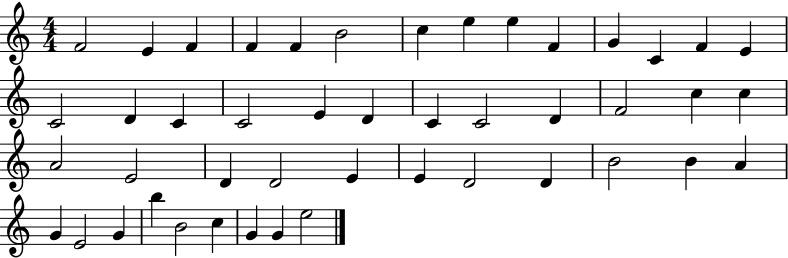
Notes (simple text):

F4/h E4/q F4/q F4/q F4/q B4/h C5/q E5/q E5/q F4/q G4/q C4/q F4/q E4/q C4/h D4/q C4/q C4/h E4/q D4/q C4/q C4/h D4/q F4/h C5/q C5/q A4/h E4/h D4/q D4/h E4/q E4/q D4/h D4/q B4/h B4/q A4/q G4/q E4/h G4/q B5/q B4/h C5/q G4/q G4/q E5/h